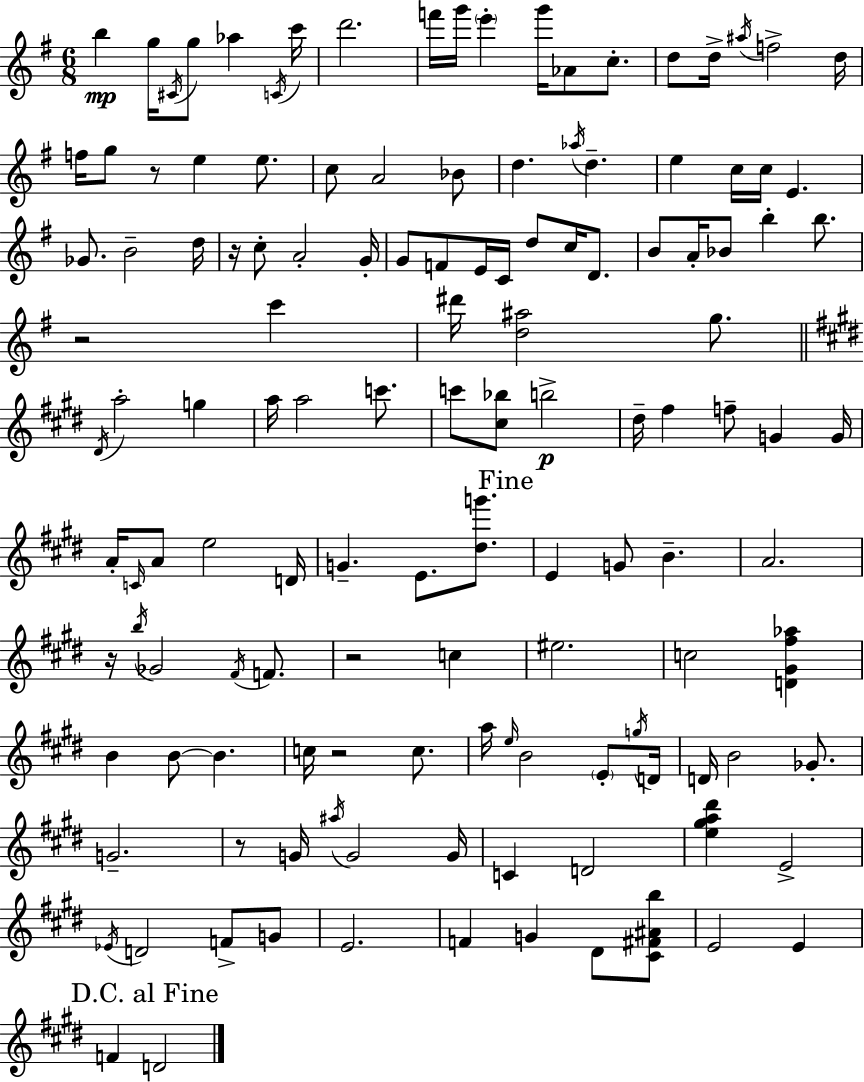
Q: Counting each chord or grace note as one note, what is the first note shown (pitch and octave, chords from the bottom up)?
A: B5